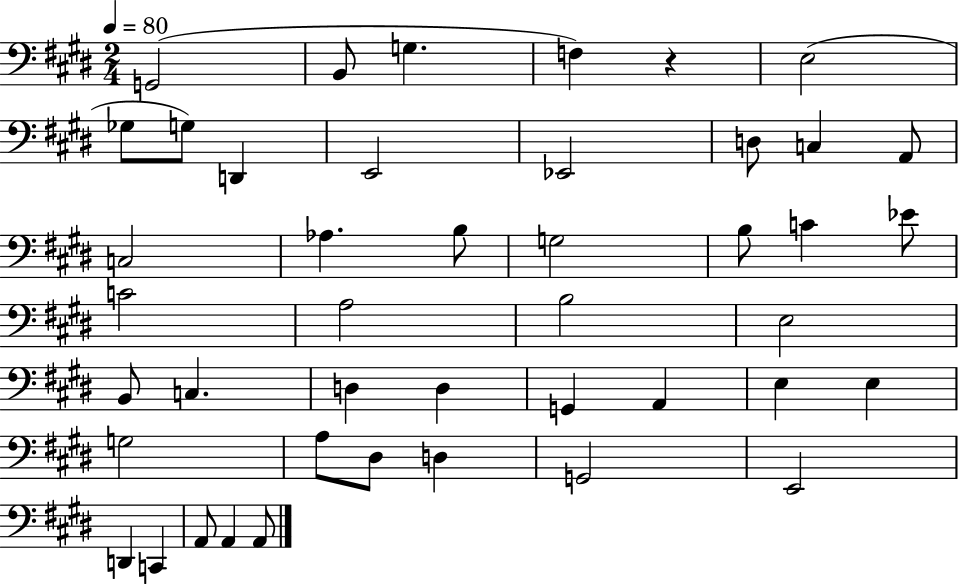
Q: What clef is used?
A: bass